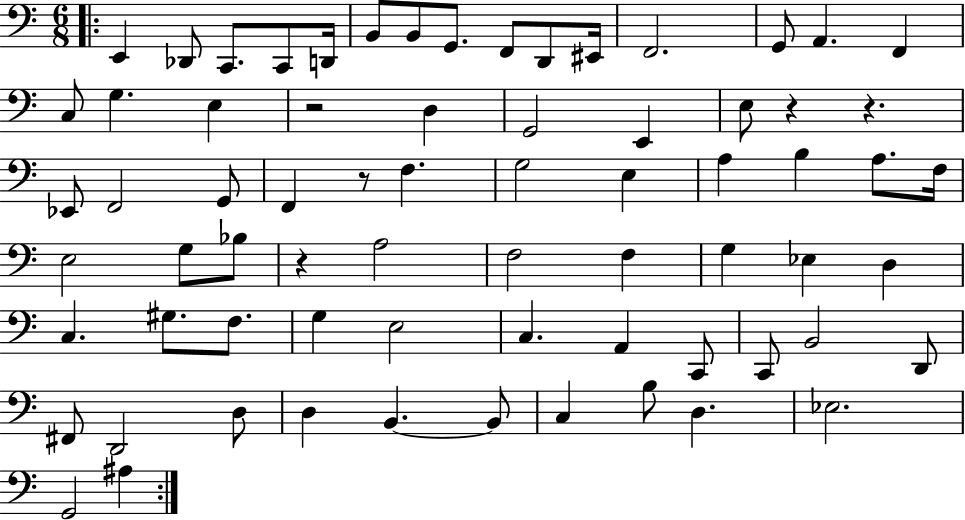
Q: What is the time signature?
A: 6/8